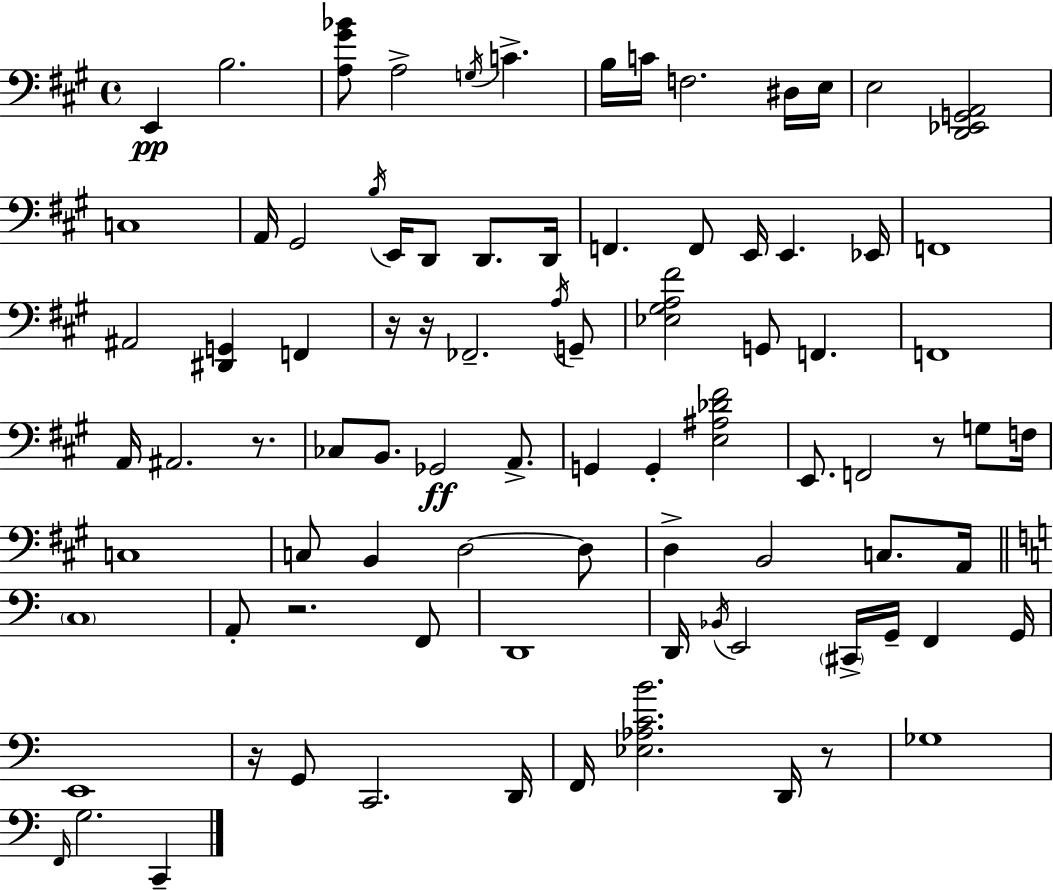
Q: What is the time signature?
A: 4/4